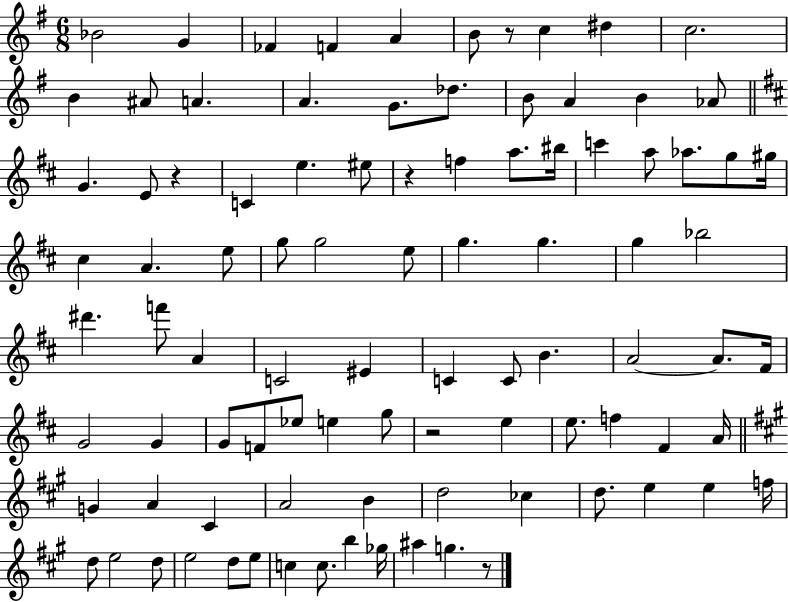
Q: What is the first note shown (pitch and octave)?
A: Bb4